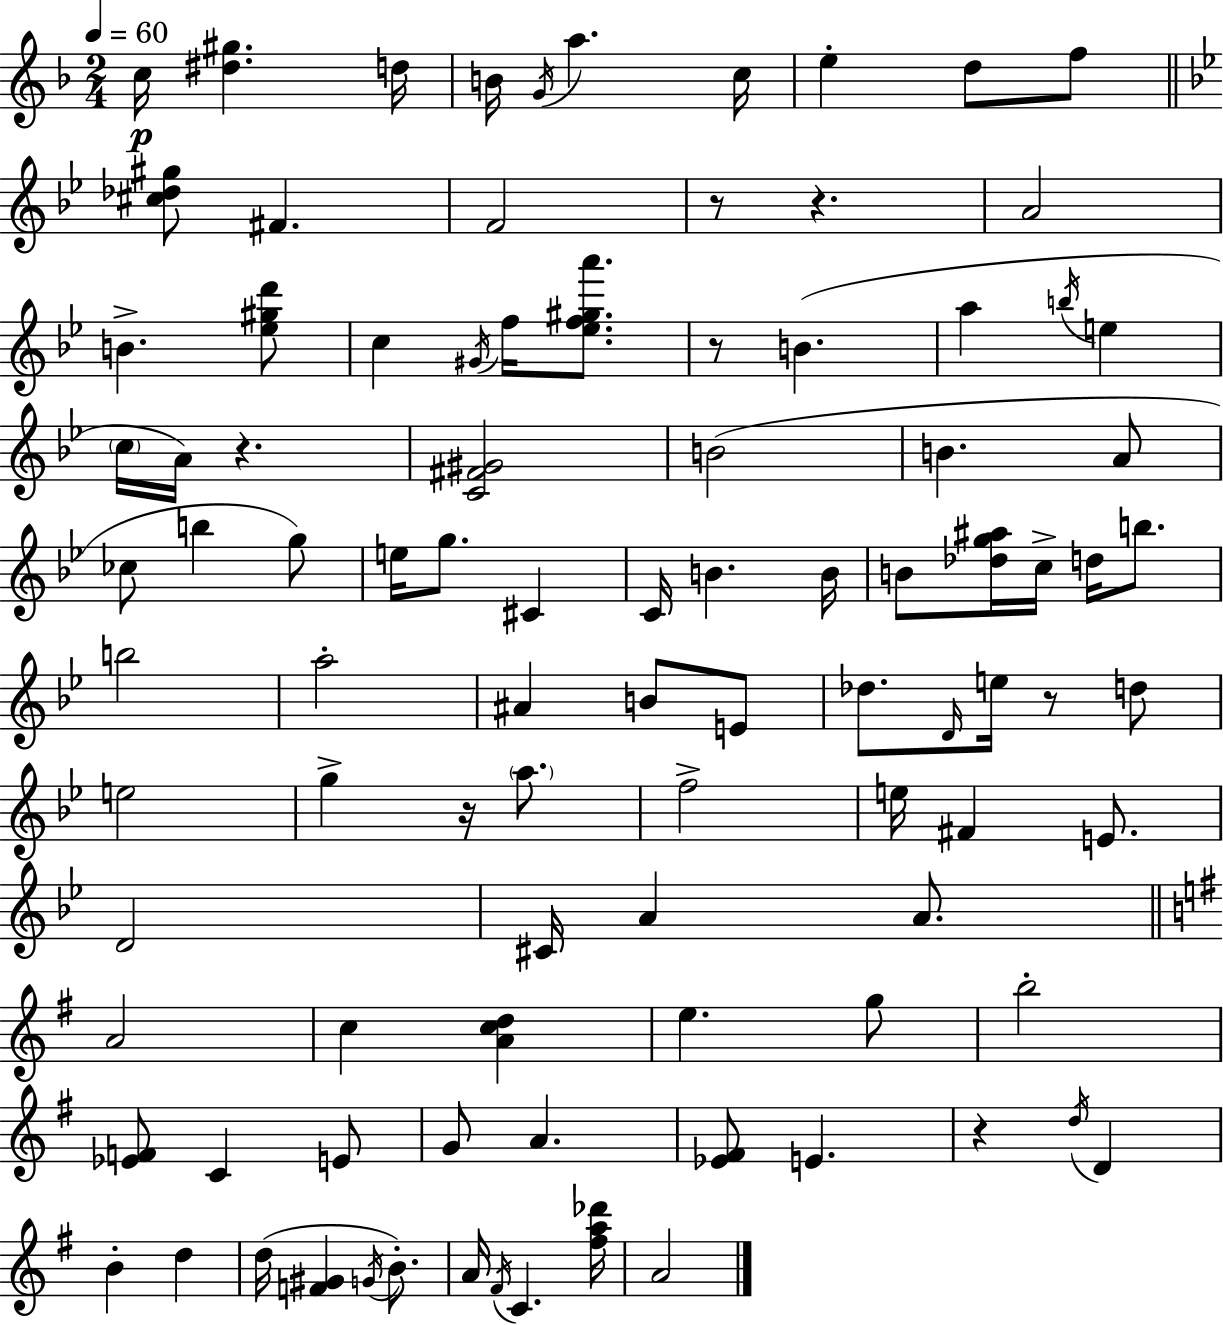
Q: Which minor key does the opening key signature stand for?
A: D minor